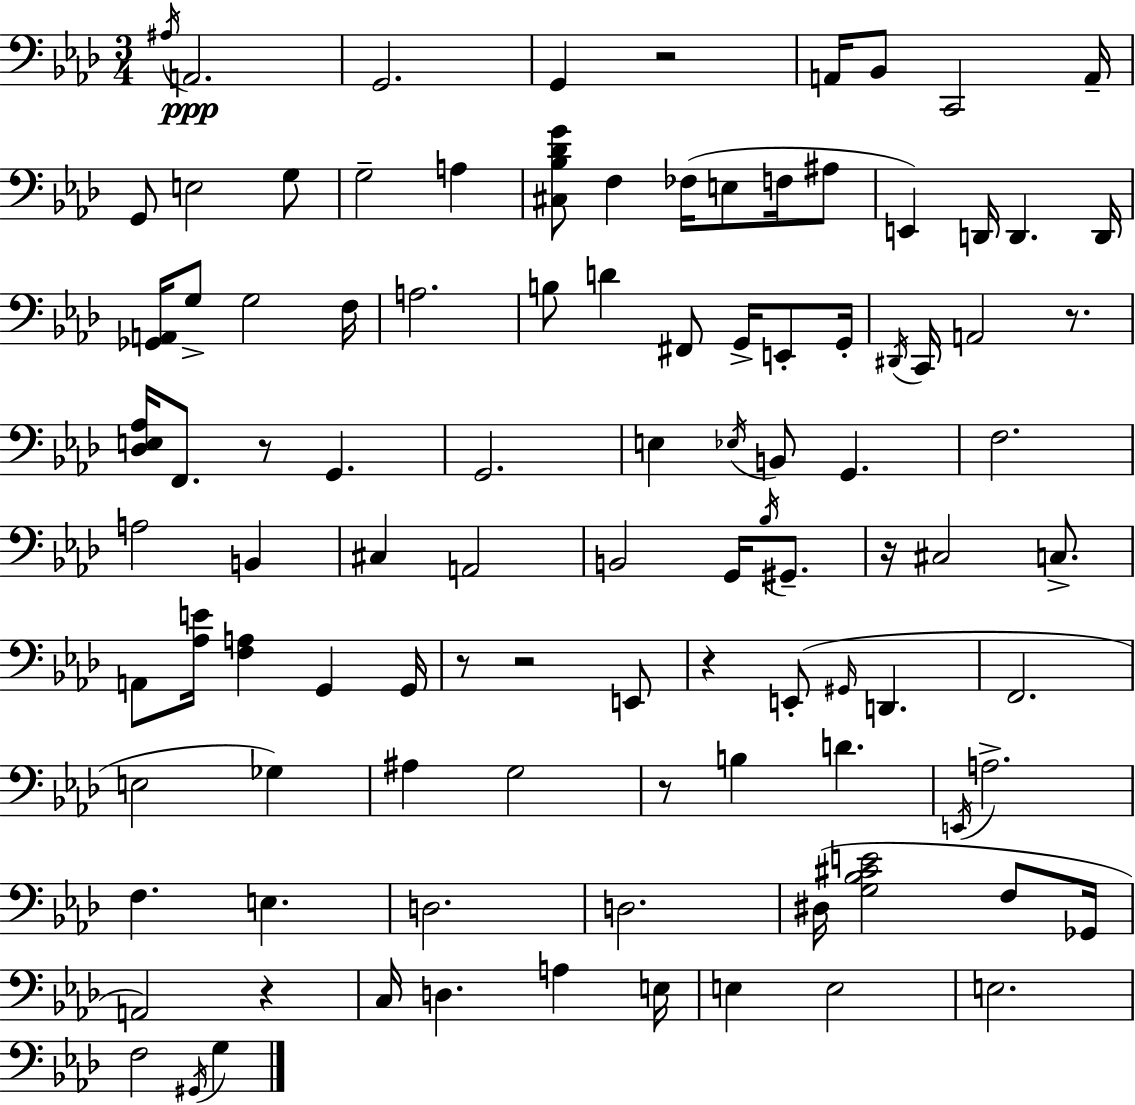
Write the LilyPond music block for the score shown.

{
  \clef bass
  \numericTimeSignature
  \time 3/4
  \key aes \major
  \acciaccatura { ais16 }\ppp a,2. | g,2. | g,4 r2 | a,16 bes,8 c,2 a,16-- | \break g,8 e2 g8 | g2-- a4 | <cis bes des' g'>8 f4 fes16( e8 f16 ais8 | e,4) d,16 d,4. d,16 | \break <ges, a,>16 g8-> g2 f16 | a2. | b8 d'4 fis,8 g,16-> e,8-. g,16-. | \acciaccatura { dis,16 } c,16 a,2 r8. | \break <des e aes>16 f,8. r8 g,4. | g,2. | e4 \acciaccatura { ees16 } b,8 g,4. | f2. | \break a2 b,4 | cis4 a,2 | b,2 g,16 \acciaccatura { bes16 } gis,8.-- | r16 cis2 c8.-> | \break a,8 <aes e'>16 <f a>4 g,4 g,16 | r8 r2 e,8 | r4 e,8-.( \grace { gis,16 } d,4. | f,2. | \break e2 ges4) | ais4 g2 | r8 b4 d'4. | \acciaccatura { e,16 } a2.-> | \break f4. e4. | d2. | d2. | dis16( <g bes cis' e'>2 f8 ges,16 | \break a,2) r4 | c16 d4. a4 e16 | e4 e2 | e2. | \break f2 \acciaccatura { gis,16 } g4 | \bar "|."
}